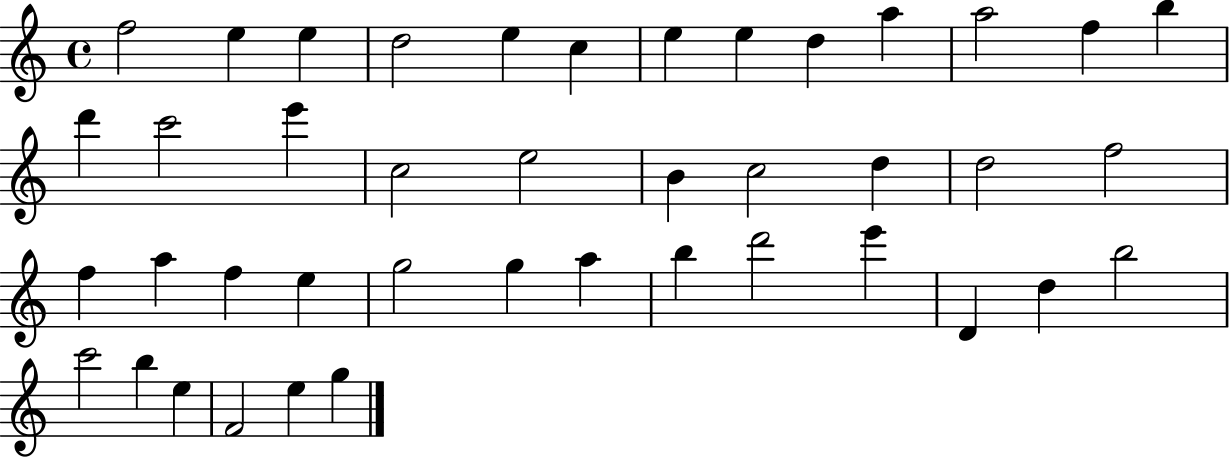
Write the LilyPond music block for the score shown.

{
  \clef treble
  \time 4/4
  \defaultTimeSignature
  \key c \major
  f''2 e''4 e''4 | d''2 e''4 c''4 | e''4 e''4 d''4 a''4 | a''2 f''4 b''4 | \break d'''4 c'''2 e'''4 | c''2 e''2 | b'4 c''2 d''4 | d''2 f''2 | \break f''4 a''4 f''4 e''4 | g''2 g''4 a''4 | b''4 d'''2 e'''4 | d'4 d''4 b''2 | \break c'''2 b''4 e''4 | f'2 e''4 g''4 | \bar "|."
}